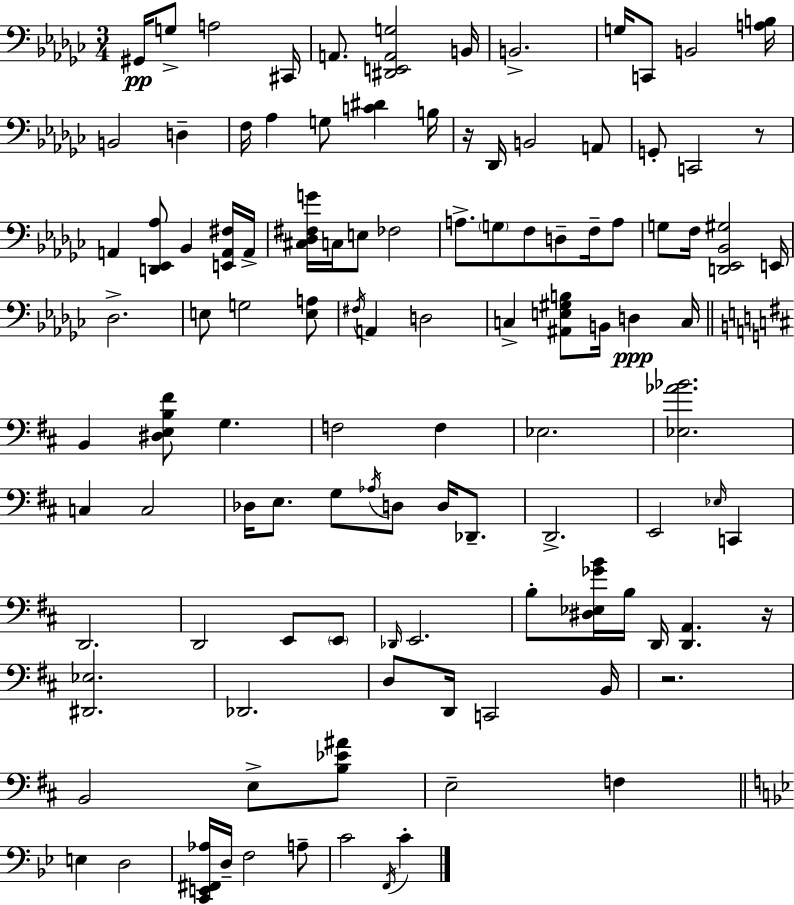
G#2/s G3/e A3/h C#2/s A2/e. [D#2,E2,A2,G3]/h B2/s B2/h. G3/s C2/e B2/h [A3,B3]/s B2/h D3/q F3/s Ab3/q G3/e [C4,D#4]/q B3/s R/s Db2/s B2/h A2/e G2/e C2/h R/e A2/q [D2,Eb2,Ab3]/e Bb2/q [E2,A2,F#3]/s A2/s [C#3,Db3,F#3,G4]/s C3/s E3/e Fb3/h A3/e. G3/e F3/e D3/e F3/s A3/e G3/e F3/s [D2,Eb2,Bb2,G#3]/h E2/s Db3/h. E3/e G3/h [E3,A3]/e {F#3/s} A2/q D3/h C3/q [A#2,E3,G#3,B3]/e B2/s D3/q C3/s B2/q [D#3,E3,B3,F#4]/e G3/q. F3/h F3/q Eb3/h. [Eb3,Ab4,Bb4]/h. C3/q C3/h Db3/s E3/e. G3/e {Ab3/s} D3/e D3/s Db2/e. D2/h. E2/h {Eb3/s} C2/q D2/h. D2/h E2/e E2/e {Db2/s} E2/h. B3/e [D#3,Eb3,Gb4,B4]/s B3/s D2/s [D2,A2]/q. R/s [D#2,Eb3]/h. Db2/h. D3/e D2/s C2/h B2/s R/h. B2/h E3/e [B3,Eb4,A#4]/e E3/h F3/q E3/q D3/h [C2,E2,F#2,Ab3]/s D3/s F3/h A3/e C4/h {F2/s} C4/q